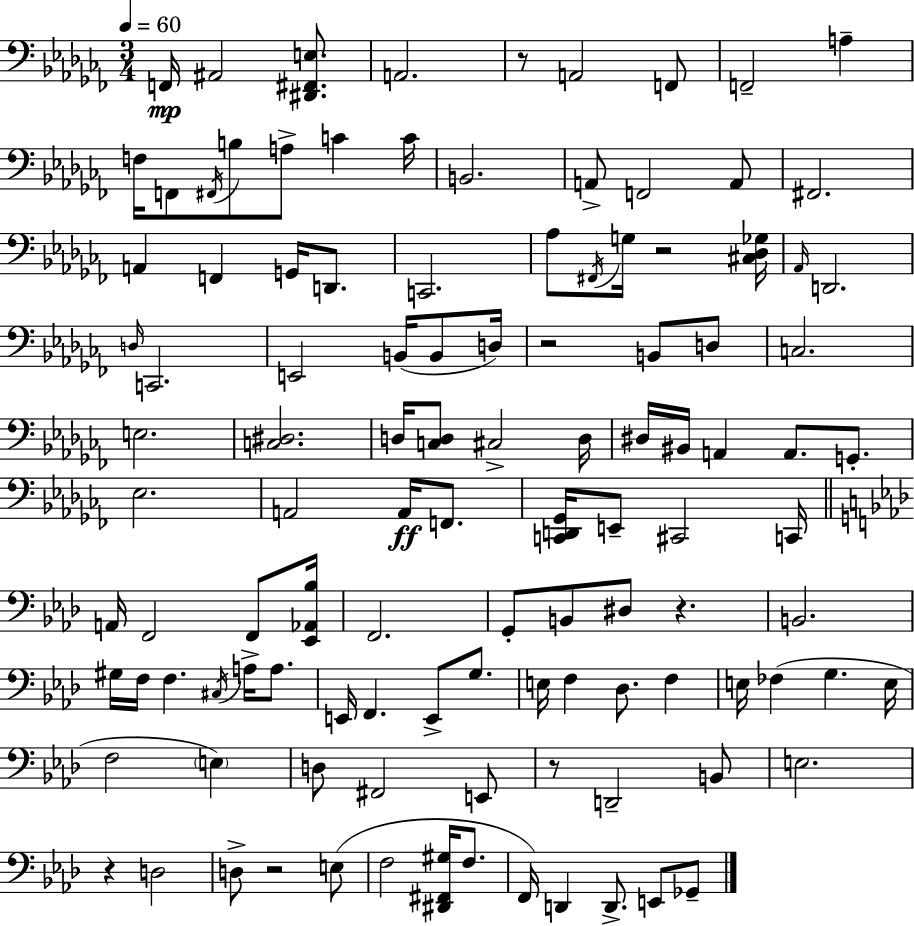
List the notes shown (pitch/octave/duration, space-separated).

F2/s A#2/h [D#2,F#2,E3]/e. A2/h. R/e A2/h F2/e F2/h A3/q F3/s F2/e {F#2/s} B3/e A3/e C4/q C4/s B2/h. A2/e F2/h A2/e F#2/h. A2/q F2/q G2/s D2/e. C2/h. Ab3/e {F#2/s} G3/s R/h [C#3,Db3,Gb3]/s {Ab2/s} D2/h. {D3/s} C2/h. E2/h B2/s B2/e D3/s R/h B2/e D3/e C3/h. E3/h. [C3,D#3]/h. D3/s [C3,D3]/e C#3/h D3/s D#3/s B#2/s A2/q A2/e. G2/e. Eb3/h. A2/h A2/s F2/e. [C2,D2,Gb2]/s E2/e C#2/h C2/s A2/s F2/h F2/e [Eb2,Ab2,Bb3]/s F2/h. G2/e B2/e D#3/e R/q. B2/h. G#3/s F3/s F3/q. {C#3/s} A3/s A3/e. E2/s F2/q. E2/e G3/e. E3/s F3/q Db3/e. F3/q E3/s Fb3/q G3/q. E3/s F3/h E3/q D3/e F#2/h E2/e R/e D2/h B2/e E3/h. R/q D3/h D3/e R/h E3/e F3/h [D#2,F#2,G#3]/s F3/e. F2/s D2/q D2/e. E2/e Gb2/e